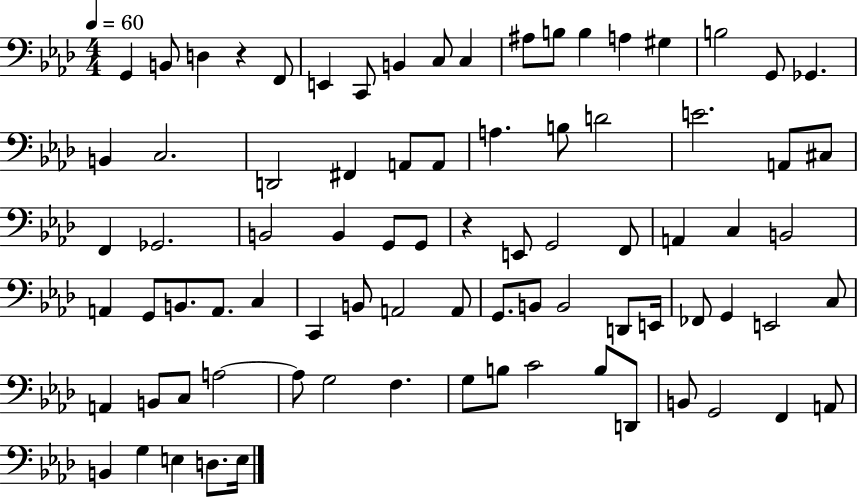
G2/q B2/e D3/q R/q F2/e E2/q C2/e B2/q C3/e C3/q A#3/e B3/e B3/q A3/q G#3/q B3/h G2/e Gb2/q. B2/q C3/h. D2/h F#2/q A2/e A2/e A3/q. B3/e D4/h E4/h. A2/e C#3/e F2/q Gb2/h. B2/h B2/q G2/e G2/e R/q E2/e G2/h F2/e A2/q C3/q B2/h A2/q G2/e B2/e. A2/e. C3/q C2/q B2/e A2/h A2/e G2/e. B2/e B2/h D2/e E2/s Fb2/e G2/q E2/h C3/e A2/q B2/e C3/e A3/h A3/e G3/h F3/q. G3/e B3/e C4/h B3/e D2/e B2/e G2/h F2/q A2/e B2/q G3/q E3/q D3/e. E3/s